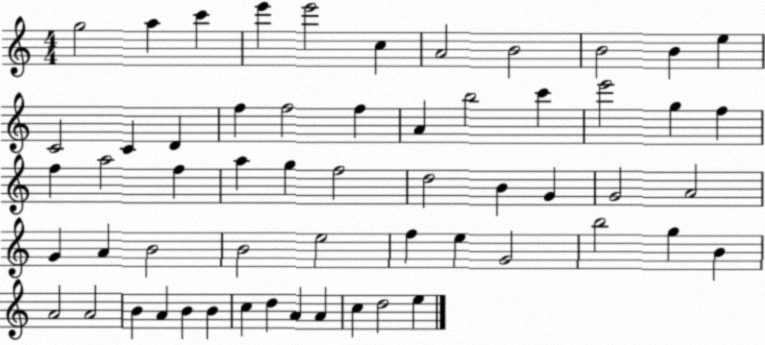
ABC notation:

X:1
T:
M:4/4
L:1/8
K:C
g4 a2 c'2 | e'2 e'4 c2 | A4 B4 | B4 B2 e2 |
C4 C2 D2 | f2 f4 f2 | A2 b4 c'2 | e'4 g2 f2 |
f2 a4 f2 | a2 g2 f4 | d4 B2 G2 | G4 A4 |
G2 A2 B4 | B4 e4 | f2 e2 G4 | b4 g2 B2 |
A4 A4 | B2 A2 B2 B2 | c2 d2 A2 A2 | c2 d4 e2 |]